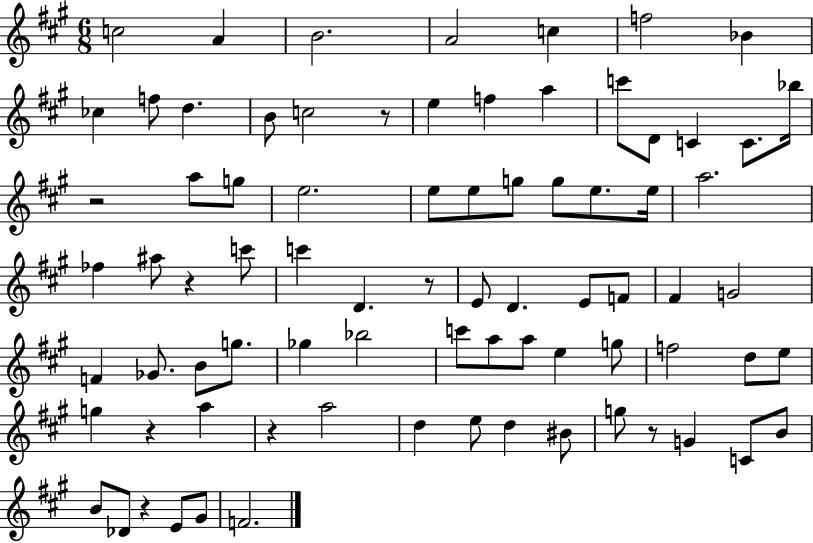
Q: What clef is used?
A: treble